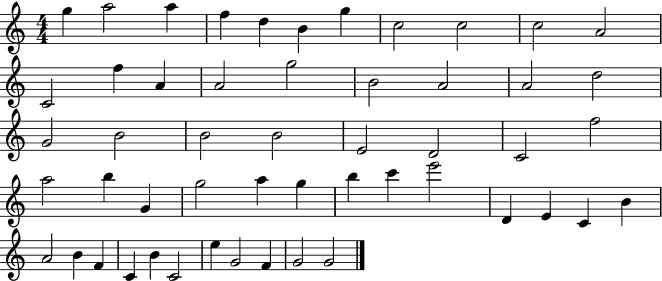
G5/q A5/h A5/q F5/q D5/q B4/q G5/q C5/h C5/h C5/h A4/h C4/h F5/q A4/q A4/h G5/h B4/h A4/h A4/h D5/h G4/h B4/h B4/h B4/h E4/h D4/h C4/h F5/h A5/h B5/q G4/q G5/h A5/q G5/q B5/q C6/q E6/h D4/q E4/q C4/q B4/q A4/h B4/q F4/q C4/q B4/q C4/h E5/q G4/h F4/q G4/h G4/h